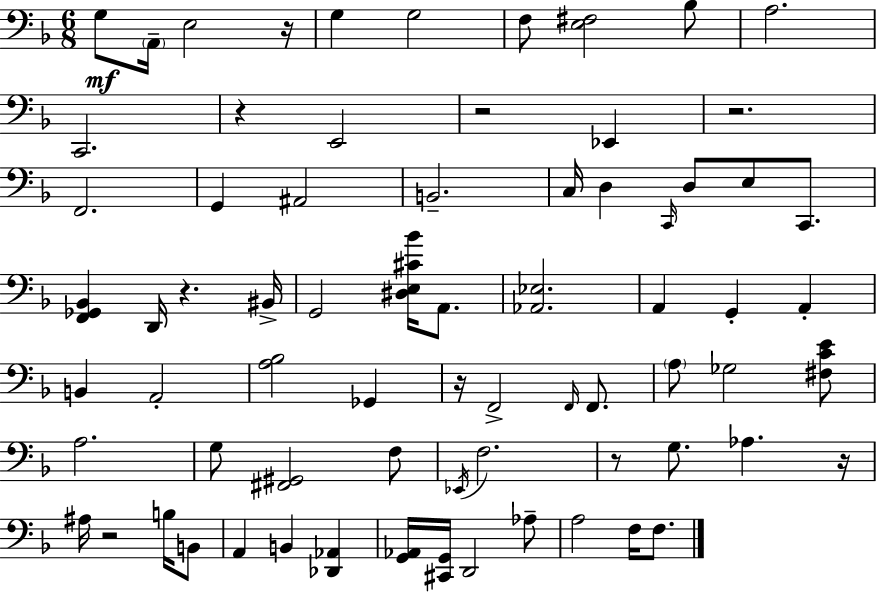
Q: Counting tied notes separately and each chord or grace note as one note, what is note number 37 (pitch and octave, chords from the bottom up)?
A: F2